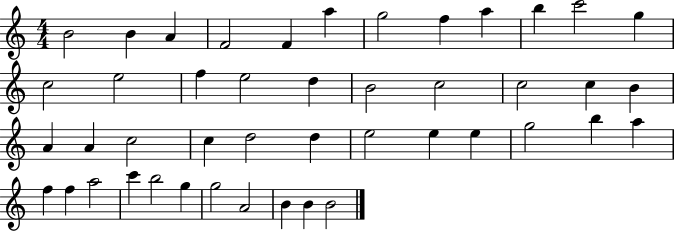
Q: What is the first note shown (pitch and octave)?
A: B4